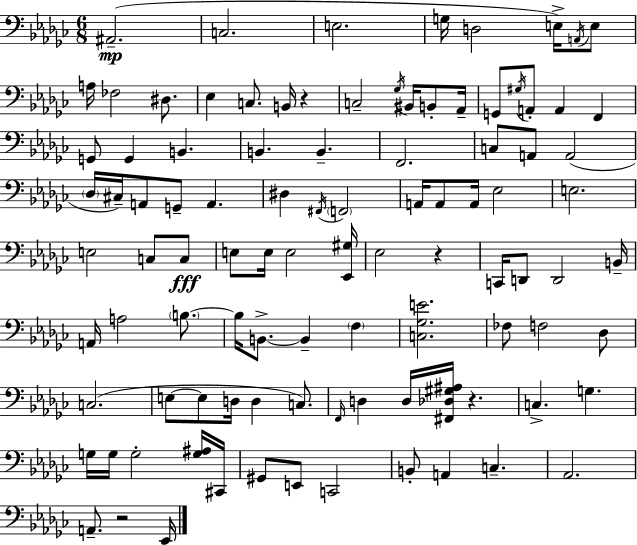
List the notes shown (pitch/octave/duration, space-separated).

A#2/h. C3/h. E3/h. G3/s D3/h E3/s {A2/s} E3/e A3/s Fb3/h D#3/e. Eb3/q C3/e. B2/s R/q C3/h {Gb3/s} B#2/s B2/e Ab2/s G2/e {G#3/s} A2/e A2/q F2/q G2/e G2/q B2/q. B2/q. B2/q. F2/h. C3/e A2/e A2/h Db3/s C#3/s A2/e G2/e A2/q. D#3/q {F#2/s} F2/h A2/s A2/e A2/s Eb3/h E3/h. E3/h C3/e C3/e E3/e E3/s E3/h [Eb2,G#3]/s Eb3/h R/q C2/s D2/e D2/h B2/s A2/s A3/h B3/e. B3/s B2/e. B2/q F3/q [C3,Gb3,E4]/h. Fb3/e F3/h Db3/e C3/h. E3/e E3/e D3/s D3/q C3/e. {F2/s} D3/q D3/s [F#2,Db3,G#3,A#3]/s R/q. C3/q. G3/q. G3/s G3/s G3/h [G3,A#3]/s C#2/s G#2/e E2/e C2/h B2/e A2/q C3/q. Ab2/h. A2/e. R/h Eb2/s